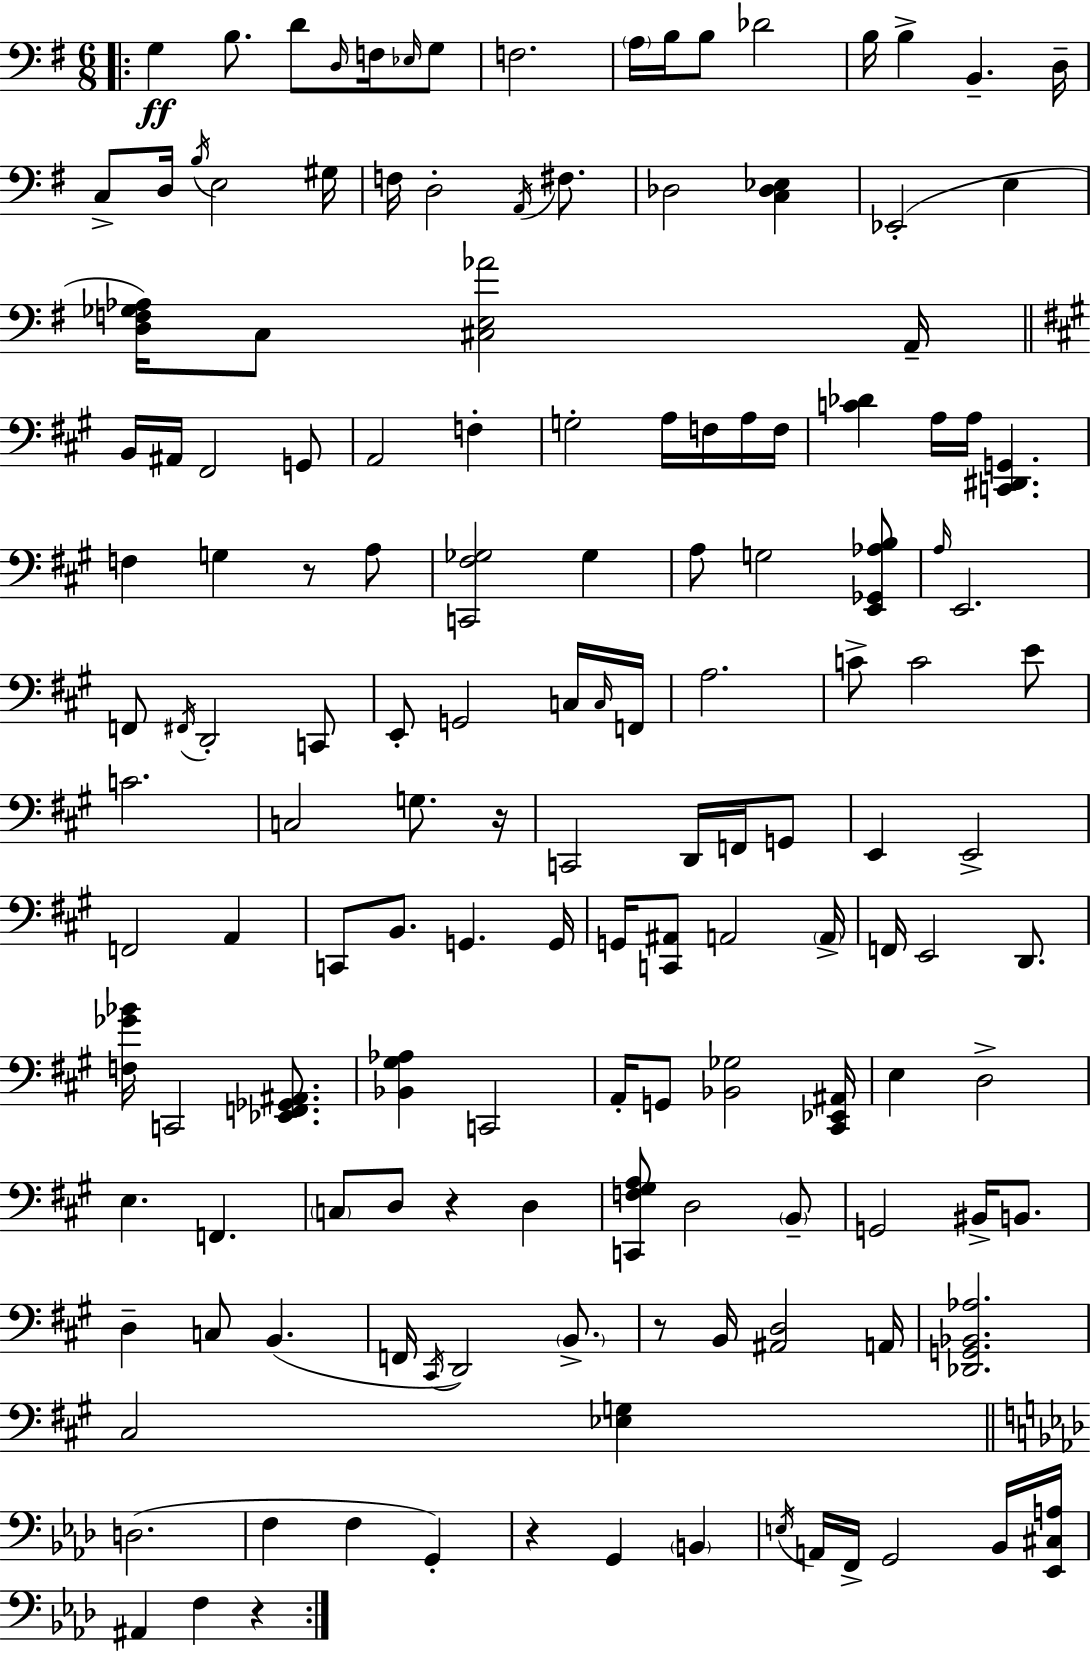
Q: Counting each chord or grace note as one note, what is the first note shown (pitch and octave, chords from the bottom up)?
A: G3